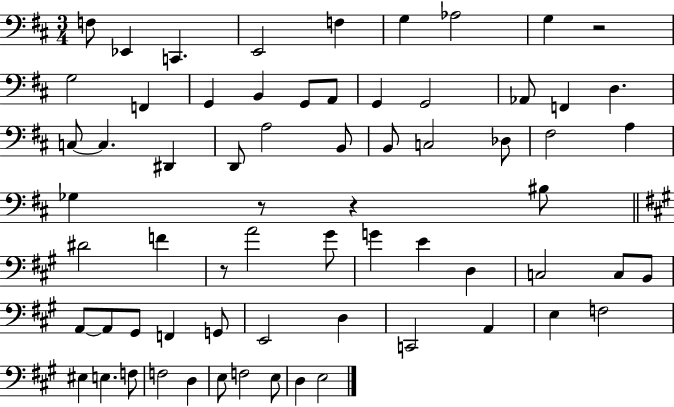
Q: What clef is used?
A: bass